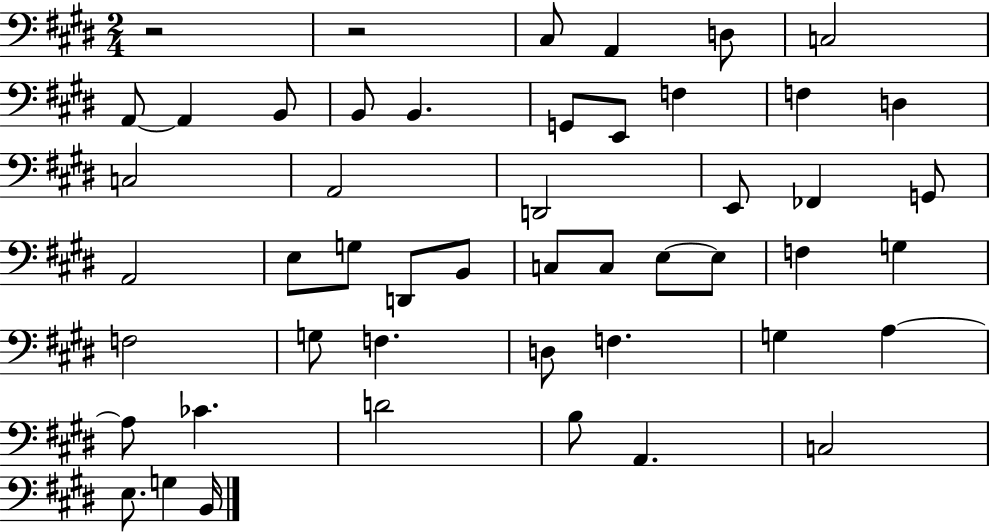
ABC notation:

X:1
T:
M:2/4
L:1/8
K:E clef=bass
z4 | z4 | C, A,,2 =D, | =C,4 |
A,,- A,,2 B,, | B,, B,,3 | =G,, E,, =F,2 | =F,2 =D,2 |
=C,4 | A,,4 | =D,,4 | E,, _F,,2 =G,, |
A,,4 | E, =G, =D,, B,, | =C, =C, E,- E, | =F,2 =G,2 |
=F,4 | =G, =F,3 | =D, =F,3 | =G,2 A,2- |
A, _C3 | =D4 | B, A,,3 | =C,4 |
E,3/2 =G,2 B,,/2 |]